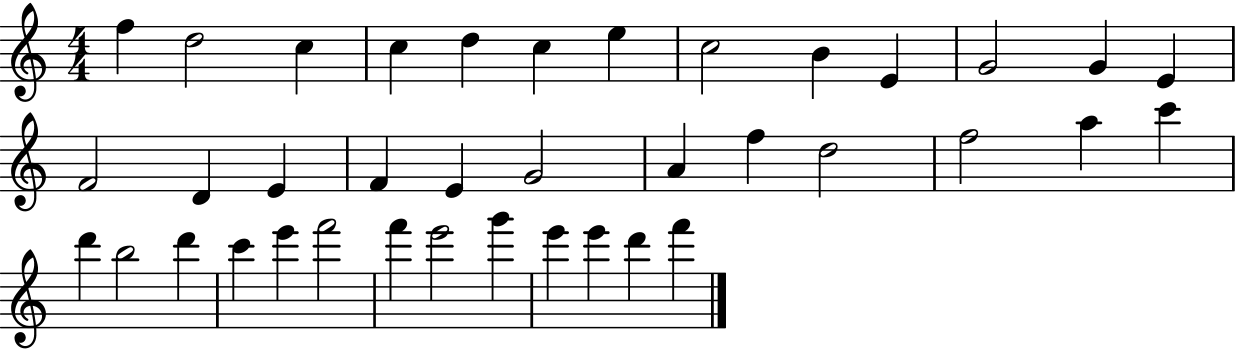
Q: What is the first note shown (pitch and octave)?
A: F5